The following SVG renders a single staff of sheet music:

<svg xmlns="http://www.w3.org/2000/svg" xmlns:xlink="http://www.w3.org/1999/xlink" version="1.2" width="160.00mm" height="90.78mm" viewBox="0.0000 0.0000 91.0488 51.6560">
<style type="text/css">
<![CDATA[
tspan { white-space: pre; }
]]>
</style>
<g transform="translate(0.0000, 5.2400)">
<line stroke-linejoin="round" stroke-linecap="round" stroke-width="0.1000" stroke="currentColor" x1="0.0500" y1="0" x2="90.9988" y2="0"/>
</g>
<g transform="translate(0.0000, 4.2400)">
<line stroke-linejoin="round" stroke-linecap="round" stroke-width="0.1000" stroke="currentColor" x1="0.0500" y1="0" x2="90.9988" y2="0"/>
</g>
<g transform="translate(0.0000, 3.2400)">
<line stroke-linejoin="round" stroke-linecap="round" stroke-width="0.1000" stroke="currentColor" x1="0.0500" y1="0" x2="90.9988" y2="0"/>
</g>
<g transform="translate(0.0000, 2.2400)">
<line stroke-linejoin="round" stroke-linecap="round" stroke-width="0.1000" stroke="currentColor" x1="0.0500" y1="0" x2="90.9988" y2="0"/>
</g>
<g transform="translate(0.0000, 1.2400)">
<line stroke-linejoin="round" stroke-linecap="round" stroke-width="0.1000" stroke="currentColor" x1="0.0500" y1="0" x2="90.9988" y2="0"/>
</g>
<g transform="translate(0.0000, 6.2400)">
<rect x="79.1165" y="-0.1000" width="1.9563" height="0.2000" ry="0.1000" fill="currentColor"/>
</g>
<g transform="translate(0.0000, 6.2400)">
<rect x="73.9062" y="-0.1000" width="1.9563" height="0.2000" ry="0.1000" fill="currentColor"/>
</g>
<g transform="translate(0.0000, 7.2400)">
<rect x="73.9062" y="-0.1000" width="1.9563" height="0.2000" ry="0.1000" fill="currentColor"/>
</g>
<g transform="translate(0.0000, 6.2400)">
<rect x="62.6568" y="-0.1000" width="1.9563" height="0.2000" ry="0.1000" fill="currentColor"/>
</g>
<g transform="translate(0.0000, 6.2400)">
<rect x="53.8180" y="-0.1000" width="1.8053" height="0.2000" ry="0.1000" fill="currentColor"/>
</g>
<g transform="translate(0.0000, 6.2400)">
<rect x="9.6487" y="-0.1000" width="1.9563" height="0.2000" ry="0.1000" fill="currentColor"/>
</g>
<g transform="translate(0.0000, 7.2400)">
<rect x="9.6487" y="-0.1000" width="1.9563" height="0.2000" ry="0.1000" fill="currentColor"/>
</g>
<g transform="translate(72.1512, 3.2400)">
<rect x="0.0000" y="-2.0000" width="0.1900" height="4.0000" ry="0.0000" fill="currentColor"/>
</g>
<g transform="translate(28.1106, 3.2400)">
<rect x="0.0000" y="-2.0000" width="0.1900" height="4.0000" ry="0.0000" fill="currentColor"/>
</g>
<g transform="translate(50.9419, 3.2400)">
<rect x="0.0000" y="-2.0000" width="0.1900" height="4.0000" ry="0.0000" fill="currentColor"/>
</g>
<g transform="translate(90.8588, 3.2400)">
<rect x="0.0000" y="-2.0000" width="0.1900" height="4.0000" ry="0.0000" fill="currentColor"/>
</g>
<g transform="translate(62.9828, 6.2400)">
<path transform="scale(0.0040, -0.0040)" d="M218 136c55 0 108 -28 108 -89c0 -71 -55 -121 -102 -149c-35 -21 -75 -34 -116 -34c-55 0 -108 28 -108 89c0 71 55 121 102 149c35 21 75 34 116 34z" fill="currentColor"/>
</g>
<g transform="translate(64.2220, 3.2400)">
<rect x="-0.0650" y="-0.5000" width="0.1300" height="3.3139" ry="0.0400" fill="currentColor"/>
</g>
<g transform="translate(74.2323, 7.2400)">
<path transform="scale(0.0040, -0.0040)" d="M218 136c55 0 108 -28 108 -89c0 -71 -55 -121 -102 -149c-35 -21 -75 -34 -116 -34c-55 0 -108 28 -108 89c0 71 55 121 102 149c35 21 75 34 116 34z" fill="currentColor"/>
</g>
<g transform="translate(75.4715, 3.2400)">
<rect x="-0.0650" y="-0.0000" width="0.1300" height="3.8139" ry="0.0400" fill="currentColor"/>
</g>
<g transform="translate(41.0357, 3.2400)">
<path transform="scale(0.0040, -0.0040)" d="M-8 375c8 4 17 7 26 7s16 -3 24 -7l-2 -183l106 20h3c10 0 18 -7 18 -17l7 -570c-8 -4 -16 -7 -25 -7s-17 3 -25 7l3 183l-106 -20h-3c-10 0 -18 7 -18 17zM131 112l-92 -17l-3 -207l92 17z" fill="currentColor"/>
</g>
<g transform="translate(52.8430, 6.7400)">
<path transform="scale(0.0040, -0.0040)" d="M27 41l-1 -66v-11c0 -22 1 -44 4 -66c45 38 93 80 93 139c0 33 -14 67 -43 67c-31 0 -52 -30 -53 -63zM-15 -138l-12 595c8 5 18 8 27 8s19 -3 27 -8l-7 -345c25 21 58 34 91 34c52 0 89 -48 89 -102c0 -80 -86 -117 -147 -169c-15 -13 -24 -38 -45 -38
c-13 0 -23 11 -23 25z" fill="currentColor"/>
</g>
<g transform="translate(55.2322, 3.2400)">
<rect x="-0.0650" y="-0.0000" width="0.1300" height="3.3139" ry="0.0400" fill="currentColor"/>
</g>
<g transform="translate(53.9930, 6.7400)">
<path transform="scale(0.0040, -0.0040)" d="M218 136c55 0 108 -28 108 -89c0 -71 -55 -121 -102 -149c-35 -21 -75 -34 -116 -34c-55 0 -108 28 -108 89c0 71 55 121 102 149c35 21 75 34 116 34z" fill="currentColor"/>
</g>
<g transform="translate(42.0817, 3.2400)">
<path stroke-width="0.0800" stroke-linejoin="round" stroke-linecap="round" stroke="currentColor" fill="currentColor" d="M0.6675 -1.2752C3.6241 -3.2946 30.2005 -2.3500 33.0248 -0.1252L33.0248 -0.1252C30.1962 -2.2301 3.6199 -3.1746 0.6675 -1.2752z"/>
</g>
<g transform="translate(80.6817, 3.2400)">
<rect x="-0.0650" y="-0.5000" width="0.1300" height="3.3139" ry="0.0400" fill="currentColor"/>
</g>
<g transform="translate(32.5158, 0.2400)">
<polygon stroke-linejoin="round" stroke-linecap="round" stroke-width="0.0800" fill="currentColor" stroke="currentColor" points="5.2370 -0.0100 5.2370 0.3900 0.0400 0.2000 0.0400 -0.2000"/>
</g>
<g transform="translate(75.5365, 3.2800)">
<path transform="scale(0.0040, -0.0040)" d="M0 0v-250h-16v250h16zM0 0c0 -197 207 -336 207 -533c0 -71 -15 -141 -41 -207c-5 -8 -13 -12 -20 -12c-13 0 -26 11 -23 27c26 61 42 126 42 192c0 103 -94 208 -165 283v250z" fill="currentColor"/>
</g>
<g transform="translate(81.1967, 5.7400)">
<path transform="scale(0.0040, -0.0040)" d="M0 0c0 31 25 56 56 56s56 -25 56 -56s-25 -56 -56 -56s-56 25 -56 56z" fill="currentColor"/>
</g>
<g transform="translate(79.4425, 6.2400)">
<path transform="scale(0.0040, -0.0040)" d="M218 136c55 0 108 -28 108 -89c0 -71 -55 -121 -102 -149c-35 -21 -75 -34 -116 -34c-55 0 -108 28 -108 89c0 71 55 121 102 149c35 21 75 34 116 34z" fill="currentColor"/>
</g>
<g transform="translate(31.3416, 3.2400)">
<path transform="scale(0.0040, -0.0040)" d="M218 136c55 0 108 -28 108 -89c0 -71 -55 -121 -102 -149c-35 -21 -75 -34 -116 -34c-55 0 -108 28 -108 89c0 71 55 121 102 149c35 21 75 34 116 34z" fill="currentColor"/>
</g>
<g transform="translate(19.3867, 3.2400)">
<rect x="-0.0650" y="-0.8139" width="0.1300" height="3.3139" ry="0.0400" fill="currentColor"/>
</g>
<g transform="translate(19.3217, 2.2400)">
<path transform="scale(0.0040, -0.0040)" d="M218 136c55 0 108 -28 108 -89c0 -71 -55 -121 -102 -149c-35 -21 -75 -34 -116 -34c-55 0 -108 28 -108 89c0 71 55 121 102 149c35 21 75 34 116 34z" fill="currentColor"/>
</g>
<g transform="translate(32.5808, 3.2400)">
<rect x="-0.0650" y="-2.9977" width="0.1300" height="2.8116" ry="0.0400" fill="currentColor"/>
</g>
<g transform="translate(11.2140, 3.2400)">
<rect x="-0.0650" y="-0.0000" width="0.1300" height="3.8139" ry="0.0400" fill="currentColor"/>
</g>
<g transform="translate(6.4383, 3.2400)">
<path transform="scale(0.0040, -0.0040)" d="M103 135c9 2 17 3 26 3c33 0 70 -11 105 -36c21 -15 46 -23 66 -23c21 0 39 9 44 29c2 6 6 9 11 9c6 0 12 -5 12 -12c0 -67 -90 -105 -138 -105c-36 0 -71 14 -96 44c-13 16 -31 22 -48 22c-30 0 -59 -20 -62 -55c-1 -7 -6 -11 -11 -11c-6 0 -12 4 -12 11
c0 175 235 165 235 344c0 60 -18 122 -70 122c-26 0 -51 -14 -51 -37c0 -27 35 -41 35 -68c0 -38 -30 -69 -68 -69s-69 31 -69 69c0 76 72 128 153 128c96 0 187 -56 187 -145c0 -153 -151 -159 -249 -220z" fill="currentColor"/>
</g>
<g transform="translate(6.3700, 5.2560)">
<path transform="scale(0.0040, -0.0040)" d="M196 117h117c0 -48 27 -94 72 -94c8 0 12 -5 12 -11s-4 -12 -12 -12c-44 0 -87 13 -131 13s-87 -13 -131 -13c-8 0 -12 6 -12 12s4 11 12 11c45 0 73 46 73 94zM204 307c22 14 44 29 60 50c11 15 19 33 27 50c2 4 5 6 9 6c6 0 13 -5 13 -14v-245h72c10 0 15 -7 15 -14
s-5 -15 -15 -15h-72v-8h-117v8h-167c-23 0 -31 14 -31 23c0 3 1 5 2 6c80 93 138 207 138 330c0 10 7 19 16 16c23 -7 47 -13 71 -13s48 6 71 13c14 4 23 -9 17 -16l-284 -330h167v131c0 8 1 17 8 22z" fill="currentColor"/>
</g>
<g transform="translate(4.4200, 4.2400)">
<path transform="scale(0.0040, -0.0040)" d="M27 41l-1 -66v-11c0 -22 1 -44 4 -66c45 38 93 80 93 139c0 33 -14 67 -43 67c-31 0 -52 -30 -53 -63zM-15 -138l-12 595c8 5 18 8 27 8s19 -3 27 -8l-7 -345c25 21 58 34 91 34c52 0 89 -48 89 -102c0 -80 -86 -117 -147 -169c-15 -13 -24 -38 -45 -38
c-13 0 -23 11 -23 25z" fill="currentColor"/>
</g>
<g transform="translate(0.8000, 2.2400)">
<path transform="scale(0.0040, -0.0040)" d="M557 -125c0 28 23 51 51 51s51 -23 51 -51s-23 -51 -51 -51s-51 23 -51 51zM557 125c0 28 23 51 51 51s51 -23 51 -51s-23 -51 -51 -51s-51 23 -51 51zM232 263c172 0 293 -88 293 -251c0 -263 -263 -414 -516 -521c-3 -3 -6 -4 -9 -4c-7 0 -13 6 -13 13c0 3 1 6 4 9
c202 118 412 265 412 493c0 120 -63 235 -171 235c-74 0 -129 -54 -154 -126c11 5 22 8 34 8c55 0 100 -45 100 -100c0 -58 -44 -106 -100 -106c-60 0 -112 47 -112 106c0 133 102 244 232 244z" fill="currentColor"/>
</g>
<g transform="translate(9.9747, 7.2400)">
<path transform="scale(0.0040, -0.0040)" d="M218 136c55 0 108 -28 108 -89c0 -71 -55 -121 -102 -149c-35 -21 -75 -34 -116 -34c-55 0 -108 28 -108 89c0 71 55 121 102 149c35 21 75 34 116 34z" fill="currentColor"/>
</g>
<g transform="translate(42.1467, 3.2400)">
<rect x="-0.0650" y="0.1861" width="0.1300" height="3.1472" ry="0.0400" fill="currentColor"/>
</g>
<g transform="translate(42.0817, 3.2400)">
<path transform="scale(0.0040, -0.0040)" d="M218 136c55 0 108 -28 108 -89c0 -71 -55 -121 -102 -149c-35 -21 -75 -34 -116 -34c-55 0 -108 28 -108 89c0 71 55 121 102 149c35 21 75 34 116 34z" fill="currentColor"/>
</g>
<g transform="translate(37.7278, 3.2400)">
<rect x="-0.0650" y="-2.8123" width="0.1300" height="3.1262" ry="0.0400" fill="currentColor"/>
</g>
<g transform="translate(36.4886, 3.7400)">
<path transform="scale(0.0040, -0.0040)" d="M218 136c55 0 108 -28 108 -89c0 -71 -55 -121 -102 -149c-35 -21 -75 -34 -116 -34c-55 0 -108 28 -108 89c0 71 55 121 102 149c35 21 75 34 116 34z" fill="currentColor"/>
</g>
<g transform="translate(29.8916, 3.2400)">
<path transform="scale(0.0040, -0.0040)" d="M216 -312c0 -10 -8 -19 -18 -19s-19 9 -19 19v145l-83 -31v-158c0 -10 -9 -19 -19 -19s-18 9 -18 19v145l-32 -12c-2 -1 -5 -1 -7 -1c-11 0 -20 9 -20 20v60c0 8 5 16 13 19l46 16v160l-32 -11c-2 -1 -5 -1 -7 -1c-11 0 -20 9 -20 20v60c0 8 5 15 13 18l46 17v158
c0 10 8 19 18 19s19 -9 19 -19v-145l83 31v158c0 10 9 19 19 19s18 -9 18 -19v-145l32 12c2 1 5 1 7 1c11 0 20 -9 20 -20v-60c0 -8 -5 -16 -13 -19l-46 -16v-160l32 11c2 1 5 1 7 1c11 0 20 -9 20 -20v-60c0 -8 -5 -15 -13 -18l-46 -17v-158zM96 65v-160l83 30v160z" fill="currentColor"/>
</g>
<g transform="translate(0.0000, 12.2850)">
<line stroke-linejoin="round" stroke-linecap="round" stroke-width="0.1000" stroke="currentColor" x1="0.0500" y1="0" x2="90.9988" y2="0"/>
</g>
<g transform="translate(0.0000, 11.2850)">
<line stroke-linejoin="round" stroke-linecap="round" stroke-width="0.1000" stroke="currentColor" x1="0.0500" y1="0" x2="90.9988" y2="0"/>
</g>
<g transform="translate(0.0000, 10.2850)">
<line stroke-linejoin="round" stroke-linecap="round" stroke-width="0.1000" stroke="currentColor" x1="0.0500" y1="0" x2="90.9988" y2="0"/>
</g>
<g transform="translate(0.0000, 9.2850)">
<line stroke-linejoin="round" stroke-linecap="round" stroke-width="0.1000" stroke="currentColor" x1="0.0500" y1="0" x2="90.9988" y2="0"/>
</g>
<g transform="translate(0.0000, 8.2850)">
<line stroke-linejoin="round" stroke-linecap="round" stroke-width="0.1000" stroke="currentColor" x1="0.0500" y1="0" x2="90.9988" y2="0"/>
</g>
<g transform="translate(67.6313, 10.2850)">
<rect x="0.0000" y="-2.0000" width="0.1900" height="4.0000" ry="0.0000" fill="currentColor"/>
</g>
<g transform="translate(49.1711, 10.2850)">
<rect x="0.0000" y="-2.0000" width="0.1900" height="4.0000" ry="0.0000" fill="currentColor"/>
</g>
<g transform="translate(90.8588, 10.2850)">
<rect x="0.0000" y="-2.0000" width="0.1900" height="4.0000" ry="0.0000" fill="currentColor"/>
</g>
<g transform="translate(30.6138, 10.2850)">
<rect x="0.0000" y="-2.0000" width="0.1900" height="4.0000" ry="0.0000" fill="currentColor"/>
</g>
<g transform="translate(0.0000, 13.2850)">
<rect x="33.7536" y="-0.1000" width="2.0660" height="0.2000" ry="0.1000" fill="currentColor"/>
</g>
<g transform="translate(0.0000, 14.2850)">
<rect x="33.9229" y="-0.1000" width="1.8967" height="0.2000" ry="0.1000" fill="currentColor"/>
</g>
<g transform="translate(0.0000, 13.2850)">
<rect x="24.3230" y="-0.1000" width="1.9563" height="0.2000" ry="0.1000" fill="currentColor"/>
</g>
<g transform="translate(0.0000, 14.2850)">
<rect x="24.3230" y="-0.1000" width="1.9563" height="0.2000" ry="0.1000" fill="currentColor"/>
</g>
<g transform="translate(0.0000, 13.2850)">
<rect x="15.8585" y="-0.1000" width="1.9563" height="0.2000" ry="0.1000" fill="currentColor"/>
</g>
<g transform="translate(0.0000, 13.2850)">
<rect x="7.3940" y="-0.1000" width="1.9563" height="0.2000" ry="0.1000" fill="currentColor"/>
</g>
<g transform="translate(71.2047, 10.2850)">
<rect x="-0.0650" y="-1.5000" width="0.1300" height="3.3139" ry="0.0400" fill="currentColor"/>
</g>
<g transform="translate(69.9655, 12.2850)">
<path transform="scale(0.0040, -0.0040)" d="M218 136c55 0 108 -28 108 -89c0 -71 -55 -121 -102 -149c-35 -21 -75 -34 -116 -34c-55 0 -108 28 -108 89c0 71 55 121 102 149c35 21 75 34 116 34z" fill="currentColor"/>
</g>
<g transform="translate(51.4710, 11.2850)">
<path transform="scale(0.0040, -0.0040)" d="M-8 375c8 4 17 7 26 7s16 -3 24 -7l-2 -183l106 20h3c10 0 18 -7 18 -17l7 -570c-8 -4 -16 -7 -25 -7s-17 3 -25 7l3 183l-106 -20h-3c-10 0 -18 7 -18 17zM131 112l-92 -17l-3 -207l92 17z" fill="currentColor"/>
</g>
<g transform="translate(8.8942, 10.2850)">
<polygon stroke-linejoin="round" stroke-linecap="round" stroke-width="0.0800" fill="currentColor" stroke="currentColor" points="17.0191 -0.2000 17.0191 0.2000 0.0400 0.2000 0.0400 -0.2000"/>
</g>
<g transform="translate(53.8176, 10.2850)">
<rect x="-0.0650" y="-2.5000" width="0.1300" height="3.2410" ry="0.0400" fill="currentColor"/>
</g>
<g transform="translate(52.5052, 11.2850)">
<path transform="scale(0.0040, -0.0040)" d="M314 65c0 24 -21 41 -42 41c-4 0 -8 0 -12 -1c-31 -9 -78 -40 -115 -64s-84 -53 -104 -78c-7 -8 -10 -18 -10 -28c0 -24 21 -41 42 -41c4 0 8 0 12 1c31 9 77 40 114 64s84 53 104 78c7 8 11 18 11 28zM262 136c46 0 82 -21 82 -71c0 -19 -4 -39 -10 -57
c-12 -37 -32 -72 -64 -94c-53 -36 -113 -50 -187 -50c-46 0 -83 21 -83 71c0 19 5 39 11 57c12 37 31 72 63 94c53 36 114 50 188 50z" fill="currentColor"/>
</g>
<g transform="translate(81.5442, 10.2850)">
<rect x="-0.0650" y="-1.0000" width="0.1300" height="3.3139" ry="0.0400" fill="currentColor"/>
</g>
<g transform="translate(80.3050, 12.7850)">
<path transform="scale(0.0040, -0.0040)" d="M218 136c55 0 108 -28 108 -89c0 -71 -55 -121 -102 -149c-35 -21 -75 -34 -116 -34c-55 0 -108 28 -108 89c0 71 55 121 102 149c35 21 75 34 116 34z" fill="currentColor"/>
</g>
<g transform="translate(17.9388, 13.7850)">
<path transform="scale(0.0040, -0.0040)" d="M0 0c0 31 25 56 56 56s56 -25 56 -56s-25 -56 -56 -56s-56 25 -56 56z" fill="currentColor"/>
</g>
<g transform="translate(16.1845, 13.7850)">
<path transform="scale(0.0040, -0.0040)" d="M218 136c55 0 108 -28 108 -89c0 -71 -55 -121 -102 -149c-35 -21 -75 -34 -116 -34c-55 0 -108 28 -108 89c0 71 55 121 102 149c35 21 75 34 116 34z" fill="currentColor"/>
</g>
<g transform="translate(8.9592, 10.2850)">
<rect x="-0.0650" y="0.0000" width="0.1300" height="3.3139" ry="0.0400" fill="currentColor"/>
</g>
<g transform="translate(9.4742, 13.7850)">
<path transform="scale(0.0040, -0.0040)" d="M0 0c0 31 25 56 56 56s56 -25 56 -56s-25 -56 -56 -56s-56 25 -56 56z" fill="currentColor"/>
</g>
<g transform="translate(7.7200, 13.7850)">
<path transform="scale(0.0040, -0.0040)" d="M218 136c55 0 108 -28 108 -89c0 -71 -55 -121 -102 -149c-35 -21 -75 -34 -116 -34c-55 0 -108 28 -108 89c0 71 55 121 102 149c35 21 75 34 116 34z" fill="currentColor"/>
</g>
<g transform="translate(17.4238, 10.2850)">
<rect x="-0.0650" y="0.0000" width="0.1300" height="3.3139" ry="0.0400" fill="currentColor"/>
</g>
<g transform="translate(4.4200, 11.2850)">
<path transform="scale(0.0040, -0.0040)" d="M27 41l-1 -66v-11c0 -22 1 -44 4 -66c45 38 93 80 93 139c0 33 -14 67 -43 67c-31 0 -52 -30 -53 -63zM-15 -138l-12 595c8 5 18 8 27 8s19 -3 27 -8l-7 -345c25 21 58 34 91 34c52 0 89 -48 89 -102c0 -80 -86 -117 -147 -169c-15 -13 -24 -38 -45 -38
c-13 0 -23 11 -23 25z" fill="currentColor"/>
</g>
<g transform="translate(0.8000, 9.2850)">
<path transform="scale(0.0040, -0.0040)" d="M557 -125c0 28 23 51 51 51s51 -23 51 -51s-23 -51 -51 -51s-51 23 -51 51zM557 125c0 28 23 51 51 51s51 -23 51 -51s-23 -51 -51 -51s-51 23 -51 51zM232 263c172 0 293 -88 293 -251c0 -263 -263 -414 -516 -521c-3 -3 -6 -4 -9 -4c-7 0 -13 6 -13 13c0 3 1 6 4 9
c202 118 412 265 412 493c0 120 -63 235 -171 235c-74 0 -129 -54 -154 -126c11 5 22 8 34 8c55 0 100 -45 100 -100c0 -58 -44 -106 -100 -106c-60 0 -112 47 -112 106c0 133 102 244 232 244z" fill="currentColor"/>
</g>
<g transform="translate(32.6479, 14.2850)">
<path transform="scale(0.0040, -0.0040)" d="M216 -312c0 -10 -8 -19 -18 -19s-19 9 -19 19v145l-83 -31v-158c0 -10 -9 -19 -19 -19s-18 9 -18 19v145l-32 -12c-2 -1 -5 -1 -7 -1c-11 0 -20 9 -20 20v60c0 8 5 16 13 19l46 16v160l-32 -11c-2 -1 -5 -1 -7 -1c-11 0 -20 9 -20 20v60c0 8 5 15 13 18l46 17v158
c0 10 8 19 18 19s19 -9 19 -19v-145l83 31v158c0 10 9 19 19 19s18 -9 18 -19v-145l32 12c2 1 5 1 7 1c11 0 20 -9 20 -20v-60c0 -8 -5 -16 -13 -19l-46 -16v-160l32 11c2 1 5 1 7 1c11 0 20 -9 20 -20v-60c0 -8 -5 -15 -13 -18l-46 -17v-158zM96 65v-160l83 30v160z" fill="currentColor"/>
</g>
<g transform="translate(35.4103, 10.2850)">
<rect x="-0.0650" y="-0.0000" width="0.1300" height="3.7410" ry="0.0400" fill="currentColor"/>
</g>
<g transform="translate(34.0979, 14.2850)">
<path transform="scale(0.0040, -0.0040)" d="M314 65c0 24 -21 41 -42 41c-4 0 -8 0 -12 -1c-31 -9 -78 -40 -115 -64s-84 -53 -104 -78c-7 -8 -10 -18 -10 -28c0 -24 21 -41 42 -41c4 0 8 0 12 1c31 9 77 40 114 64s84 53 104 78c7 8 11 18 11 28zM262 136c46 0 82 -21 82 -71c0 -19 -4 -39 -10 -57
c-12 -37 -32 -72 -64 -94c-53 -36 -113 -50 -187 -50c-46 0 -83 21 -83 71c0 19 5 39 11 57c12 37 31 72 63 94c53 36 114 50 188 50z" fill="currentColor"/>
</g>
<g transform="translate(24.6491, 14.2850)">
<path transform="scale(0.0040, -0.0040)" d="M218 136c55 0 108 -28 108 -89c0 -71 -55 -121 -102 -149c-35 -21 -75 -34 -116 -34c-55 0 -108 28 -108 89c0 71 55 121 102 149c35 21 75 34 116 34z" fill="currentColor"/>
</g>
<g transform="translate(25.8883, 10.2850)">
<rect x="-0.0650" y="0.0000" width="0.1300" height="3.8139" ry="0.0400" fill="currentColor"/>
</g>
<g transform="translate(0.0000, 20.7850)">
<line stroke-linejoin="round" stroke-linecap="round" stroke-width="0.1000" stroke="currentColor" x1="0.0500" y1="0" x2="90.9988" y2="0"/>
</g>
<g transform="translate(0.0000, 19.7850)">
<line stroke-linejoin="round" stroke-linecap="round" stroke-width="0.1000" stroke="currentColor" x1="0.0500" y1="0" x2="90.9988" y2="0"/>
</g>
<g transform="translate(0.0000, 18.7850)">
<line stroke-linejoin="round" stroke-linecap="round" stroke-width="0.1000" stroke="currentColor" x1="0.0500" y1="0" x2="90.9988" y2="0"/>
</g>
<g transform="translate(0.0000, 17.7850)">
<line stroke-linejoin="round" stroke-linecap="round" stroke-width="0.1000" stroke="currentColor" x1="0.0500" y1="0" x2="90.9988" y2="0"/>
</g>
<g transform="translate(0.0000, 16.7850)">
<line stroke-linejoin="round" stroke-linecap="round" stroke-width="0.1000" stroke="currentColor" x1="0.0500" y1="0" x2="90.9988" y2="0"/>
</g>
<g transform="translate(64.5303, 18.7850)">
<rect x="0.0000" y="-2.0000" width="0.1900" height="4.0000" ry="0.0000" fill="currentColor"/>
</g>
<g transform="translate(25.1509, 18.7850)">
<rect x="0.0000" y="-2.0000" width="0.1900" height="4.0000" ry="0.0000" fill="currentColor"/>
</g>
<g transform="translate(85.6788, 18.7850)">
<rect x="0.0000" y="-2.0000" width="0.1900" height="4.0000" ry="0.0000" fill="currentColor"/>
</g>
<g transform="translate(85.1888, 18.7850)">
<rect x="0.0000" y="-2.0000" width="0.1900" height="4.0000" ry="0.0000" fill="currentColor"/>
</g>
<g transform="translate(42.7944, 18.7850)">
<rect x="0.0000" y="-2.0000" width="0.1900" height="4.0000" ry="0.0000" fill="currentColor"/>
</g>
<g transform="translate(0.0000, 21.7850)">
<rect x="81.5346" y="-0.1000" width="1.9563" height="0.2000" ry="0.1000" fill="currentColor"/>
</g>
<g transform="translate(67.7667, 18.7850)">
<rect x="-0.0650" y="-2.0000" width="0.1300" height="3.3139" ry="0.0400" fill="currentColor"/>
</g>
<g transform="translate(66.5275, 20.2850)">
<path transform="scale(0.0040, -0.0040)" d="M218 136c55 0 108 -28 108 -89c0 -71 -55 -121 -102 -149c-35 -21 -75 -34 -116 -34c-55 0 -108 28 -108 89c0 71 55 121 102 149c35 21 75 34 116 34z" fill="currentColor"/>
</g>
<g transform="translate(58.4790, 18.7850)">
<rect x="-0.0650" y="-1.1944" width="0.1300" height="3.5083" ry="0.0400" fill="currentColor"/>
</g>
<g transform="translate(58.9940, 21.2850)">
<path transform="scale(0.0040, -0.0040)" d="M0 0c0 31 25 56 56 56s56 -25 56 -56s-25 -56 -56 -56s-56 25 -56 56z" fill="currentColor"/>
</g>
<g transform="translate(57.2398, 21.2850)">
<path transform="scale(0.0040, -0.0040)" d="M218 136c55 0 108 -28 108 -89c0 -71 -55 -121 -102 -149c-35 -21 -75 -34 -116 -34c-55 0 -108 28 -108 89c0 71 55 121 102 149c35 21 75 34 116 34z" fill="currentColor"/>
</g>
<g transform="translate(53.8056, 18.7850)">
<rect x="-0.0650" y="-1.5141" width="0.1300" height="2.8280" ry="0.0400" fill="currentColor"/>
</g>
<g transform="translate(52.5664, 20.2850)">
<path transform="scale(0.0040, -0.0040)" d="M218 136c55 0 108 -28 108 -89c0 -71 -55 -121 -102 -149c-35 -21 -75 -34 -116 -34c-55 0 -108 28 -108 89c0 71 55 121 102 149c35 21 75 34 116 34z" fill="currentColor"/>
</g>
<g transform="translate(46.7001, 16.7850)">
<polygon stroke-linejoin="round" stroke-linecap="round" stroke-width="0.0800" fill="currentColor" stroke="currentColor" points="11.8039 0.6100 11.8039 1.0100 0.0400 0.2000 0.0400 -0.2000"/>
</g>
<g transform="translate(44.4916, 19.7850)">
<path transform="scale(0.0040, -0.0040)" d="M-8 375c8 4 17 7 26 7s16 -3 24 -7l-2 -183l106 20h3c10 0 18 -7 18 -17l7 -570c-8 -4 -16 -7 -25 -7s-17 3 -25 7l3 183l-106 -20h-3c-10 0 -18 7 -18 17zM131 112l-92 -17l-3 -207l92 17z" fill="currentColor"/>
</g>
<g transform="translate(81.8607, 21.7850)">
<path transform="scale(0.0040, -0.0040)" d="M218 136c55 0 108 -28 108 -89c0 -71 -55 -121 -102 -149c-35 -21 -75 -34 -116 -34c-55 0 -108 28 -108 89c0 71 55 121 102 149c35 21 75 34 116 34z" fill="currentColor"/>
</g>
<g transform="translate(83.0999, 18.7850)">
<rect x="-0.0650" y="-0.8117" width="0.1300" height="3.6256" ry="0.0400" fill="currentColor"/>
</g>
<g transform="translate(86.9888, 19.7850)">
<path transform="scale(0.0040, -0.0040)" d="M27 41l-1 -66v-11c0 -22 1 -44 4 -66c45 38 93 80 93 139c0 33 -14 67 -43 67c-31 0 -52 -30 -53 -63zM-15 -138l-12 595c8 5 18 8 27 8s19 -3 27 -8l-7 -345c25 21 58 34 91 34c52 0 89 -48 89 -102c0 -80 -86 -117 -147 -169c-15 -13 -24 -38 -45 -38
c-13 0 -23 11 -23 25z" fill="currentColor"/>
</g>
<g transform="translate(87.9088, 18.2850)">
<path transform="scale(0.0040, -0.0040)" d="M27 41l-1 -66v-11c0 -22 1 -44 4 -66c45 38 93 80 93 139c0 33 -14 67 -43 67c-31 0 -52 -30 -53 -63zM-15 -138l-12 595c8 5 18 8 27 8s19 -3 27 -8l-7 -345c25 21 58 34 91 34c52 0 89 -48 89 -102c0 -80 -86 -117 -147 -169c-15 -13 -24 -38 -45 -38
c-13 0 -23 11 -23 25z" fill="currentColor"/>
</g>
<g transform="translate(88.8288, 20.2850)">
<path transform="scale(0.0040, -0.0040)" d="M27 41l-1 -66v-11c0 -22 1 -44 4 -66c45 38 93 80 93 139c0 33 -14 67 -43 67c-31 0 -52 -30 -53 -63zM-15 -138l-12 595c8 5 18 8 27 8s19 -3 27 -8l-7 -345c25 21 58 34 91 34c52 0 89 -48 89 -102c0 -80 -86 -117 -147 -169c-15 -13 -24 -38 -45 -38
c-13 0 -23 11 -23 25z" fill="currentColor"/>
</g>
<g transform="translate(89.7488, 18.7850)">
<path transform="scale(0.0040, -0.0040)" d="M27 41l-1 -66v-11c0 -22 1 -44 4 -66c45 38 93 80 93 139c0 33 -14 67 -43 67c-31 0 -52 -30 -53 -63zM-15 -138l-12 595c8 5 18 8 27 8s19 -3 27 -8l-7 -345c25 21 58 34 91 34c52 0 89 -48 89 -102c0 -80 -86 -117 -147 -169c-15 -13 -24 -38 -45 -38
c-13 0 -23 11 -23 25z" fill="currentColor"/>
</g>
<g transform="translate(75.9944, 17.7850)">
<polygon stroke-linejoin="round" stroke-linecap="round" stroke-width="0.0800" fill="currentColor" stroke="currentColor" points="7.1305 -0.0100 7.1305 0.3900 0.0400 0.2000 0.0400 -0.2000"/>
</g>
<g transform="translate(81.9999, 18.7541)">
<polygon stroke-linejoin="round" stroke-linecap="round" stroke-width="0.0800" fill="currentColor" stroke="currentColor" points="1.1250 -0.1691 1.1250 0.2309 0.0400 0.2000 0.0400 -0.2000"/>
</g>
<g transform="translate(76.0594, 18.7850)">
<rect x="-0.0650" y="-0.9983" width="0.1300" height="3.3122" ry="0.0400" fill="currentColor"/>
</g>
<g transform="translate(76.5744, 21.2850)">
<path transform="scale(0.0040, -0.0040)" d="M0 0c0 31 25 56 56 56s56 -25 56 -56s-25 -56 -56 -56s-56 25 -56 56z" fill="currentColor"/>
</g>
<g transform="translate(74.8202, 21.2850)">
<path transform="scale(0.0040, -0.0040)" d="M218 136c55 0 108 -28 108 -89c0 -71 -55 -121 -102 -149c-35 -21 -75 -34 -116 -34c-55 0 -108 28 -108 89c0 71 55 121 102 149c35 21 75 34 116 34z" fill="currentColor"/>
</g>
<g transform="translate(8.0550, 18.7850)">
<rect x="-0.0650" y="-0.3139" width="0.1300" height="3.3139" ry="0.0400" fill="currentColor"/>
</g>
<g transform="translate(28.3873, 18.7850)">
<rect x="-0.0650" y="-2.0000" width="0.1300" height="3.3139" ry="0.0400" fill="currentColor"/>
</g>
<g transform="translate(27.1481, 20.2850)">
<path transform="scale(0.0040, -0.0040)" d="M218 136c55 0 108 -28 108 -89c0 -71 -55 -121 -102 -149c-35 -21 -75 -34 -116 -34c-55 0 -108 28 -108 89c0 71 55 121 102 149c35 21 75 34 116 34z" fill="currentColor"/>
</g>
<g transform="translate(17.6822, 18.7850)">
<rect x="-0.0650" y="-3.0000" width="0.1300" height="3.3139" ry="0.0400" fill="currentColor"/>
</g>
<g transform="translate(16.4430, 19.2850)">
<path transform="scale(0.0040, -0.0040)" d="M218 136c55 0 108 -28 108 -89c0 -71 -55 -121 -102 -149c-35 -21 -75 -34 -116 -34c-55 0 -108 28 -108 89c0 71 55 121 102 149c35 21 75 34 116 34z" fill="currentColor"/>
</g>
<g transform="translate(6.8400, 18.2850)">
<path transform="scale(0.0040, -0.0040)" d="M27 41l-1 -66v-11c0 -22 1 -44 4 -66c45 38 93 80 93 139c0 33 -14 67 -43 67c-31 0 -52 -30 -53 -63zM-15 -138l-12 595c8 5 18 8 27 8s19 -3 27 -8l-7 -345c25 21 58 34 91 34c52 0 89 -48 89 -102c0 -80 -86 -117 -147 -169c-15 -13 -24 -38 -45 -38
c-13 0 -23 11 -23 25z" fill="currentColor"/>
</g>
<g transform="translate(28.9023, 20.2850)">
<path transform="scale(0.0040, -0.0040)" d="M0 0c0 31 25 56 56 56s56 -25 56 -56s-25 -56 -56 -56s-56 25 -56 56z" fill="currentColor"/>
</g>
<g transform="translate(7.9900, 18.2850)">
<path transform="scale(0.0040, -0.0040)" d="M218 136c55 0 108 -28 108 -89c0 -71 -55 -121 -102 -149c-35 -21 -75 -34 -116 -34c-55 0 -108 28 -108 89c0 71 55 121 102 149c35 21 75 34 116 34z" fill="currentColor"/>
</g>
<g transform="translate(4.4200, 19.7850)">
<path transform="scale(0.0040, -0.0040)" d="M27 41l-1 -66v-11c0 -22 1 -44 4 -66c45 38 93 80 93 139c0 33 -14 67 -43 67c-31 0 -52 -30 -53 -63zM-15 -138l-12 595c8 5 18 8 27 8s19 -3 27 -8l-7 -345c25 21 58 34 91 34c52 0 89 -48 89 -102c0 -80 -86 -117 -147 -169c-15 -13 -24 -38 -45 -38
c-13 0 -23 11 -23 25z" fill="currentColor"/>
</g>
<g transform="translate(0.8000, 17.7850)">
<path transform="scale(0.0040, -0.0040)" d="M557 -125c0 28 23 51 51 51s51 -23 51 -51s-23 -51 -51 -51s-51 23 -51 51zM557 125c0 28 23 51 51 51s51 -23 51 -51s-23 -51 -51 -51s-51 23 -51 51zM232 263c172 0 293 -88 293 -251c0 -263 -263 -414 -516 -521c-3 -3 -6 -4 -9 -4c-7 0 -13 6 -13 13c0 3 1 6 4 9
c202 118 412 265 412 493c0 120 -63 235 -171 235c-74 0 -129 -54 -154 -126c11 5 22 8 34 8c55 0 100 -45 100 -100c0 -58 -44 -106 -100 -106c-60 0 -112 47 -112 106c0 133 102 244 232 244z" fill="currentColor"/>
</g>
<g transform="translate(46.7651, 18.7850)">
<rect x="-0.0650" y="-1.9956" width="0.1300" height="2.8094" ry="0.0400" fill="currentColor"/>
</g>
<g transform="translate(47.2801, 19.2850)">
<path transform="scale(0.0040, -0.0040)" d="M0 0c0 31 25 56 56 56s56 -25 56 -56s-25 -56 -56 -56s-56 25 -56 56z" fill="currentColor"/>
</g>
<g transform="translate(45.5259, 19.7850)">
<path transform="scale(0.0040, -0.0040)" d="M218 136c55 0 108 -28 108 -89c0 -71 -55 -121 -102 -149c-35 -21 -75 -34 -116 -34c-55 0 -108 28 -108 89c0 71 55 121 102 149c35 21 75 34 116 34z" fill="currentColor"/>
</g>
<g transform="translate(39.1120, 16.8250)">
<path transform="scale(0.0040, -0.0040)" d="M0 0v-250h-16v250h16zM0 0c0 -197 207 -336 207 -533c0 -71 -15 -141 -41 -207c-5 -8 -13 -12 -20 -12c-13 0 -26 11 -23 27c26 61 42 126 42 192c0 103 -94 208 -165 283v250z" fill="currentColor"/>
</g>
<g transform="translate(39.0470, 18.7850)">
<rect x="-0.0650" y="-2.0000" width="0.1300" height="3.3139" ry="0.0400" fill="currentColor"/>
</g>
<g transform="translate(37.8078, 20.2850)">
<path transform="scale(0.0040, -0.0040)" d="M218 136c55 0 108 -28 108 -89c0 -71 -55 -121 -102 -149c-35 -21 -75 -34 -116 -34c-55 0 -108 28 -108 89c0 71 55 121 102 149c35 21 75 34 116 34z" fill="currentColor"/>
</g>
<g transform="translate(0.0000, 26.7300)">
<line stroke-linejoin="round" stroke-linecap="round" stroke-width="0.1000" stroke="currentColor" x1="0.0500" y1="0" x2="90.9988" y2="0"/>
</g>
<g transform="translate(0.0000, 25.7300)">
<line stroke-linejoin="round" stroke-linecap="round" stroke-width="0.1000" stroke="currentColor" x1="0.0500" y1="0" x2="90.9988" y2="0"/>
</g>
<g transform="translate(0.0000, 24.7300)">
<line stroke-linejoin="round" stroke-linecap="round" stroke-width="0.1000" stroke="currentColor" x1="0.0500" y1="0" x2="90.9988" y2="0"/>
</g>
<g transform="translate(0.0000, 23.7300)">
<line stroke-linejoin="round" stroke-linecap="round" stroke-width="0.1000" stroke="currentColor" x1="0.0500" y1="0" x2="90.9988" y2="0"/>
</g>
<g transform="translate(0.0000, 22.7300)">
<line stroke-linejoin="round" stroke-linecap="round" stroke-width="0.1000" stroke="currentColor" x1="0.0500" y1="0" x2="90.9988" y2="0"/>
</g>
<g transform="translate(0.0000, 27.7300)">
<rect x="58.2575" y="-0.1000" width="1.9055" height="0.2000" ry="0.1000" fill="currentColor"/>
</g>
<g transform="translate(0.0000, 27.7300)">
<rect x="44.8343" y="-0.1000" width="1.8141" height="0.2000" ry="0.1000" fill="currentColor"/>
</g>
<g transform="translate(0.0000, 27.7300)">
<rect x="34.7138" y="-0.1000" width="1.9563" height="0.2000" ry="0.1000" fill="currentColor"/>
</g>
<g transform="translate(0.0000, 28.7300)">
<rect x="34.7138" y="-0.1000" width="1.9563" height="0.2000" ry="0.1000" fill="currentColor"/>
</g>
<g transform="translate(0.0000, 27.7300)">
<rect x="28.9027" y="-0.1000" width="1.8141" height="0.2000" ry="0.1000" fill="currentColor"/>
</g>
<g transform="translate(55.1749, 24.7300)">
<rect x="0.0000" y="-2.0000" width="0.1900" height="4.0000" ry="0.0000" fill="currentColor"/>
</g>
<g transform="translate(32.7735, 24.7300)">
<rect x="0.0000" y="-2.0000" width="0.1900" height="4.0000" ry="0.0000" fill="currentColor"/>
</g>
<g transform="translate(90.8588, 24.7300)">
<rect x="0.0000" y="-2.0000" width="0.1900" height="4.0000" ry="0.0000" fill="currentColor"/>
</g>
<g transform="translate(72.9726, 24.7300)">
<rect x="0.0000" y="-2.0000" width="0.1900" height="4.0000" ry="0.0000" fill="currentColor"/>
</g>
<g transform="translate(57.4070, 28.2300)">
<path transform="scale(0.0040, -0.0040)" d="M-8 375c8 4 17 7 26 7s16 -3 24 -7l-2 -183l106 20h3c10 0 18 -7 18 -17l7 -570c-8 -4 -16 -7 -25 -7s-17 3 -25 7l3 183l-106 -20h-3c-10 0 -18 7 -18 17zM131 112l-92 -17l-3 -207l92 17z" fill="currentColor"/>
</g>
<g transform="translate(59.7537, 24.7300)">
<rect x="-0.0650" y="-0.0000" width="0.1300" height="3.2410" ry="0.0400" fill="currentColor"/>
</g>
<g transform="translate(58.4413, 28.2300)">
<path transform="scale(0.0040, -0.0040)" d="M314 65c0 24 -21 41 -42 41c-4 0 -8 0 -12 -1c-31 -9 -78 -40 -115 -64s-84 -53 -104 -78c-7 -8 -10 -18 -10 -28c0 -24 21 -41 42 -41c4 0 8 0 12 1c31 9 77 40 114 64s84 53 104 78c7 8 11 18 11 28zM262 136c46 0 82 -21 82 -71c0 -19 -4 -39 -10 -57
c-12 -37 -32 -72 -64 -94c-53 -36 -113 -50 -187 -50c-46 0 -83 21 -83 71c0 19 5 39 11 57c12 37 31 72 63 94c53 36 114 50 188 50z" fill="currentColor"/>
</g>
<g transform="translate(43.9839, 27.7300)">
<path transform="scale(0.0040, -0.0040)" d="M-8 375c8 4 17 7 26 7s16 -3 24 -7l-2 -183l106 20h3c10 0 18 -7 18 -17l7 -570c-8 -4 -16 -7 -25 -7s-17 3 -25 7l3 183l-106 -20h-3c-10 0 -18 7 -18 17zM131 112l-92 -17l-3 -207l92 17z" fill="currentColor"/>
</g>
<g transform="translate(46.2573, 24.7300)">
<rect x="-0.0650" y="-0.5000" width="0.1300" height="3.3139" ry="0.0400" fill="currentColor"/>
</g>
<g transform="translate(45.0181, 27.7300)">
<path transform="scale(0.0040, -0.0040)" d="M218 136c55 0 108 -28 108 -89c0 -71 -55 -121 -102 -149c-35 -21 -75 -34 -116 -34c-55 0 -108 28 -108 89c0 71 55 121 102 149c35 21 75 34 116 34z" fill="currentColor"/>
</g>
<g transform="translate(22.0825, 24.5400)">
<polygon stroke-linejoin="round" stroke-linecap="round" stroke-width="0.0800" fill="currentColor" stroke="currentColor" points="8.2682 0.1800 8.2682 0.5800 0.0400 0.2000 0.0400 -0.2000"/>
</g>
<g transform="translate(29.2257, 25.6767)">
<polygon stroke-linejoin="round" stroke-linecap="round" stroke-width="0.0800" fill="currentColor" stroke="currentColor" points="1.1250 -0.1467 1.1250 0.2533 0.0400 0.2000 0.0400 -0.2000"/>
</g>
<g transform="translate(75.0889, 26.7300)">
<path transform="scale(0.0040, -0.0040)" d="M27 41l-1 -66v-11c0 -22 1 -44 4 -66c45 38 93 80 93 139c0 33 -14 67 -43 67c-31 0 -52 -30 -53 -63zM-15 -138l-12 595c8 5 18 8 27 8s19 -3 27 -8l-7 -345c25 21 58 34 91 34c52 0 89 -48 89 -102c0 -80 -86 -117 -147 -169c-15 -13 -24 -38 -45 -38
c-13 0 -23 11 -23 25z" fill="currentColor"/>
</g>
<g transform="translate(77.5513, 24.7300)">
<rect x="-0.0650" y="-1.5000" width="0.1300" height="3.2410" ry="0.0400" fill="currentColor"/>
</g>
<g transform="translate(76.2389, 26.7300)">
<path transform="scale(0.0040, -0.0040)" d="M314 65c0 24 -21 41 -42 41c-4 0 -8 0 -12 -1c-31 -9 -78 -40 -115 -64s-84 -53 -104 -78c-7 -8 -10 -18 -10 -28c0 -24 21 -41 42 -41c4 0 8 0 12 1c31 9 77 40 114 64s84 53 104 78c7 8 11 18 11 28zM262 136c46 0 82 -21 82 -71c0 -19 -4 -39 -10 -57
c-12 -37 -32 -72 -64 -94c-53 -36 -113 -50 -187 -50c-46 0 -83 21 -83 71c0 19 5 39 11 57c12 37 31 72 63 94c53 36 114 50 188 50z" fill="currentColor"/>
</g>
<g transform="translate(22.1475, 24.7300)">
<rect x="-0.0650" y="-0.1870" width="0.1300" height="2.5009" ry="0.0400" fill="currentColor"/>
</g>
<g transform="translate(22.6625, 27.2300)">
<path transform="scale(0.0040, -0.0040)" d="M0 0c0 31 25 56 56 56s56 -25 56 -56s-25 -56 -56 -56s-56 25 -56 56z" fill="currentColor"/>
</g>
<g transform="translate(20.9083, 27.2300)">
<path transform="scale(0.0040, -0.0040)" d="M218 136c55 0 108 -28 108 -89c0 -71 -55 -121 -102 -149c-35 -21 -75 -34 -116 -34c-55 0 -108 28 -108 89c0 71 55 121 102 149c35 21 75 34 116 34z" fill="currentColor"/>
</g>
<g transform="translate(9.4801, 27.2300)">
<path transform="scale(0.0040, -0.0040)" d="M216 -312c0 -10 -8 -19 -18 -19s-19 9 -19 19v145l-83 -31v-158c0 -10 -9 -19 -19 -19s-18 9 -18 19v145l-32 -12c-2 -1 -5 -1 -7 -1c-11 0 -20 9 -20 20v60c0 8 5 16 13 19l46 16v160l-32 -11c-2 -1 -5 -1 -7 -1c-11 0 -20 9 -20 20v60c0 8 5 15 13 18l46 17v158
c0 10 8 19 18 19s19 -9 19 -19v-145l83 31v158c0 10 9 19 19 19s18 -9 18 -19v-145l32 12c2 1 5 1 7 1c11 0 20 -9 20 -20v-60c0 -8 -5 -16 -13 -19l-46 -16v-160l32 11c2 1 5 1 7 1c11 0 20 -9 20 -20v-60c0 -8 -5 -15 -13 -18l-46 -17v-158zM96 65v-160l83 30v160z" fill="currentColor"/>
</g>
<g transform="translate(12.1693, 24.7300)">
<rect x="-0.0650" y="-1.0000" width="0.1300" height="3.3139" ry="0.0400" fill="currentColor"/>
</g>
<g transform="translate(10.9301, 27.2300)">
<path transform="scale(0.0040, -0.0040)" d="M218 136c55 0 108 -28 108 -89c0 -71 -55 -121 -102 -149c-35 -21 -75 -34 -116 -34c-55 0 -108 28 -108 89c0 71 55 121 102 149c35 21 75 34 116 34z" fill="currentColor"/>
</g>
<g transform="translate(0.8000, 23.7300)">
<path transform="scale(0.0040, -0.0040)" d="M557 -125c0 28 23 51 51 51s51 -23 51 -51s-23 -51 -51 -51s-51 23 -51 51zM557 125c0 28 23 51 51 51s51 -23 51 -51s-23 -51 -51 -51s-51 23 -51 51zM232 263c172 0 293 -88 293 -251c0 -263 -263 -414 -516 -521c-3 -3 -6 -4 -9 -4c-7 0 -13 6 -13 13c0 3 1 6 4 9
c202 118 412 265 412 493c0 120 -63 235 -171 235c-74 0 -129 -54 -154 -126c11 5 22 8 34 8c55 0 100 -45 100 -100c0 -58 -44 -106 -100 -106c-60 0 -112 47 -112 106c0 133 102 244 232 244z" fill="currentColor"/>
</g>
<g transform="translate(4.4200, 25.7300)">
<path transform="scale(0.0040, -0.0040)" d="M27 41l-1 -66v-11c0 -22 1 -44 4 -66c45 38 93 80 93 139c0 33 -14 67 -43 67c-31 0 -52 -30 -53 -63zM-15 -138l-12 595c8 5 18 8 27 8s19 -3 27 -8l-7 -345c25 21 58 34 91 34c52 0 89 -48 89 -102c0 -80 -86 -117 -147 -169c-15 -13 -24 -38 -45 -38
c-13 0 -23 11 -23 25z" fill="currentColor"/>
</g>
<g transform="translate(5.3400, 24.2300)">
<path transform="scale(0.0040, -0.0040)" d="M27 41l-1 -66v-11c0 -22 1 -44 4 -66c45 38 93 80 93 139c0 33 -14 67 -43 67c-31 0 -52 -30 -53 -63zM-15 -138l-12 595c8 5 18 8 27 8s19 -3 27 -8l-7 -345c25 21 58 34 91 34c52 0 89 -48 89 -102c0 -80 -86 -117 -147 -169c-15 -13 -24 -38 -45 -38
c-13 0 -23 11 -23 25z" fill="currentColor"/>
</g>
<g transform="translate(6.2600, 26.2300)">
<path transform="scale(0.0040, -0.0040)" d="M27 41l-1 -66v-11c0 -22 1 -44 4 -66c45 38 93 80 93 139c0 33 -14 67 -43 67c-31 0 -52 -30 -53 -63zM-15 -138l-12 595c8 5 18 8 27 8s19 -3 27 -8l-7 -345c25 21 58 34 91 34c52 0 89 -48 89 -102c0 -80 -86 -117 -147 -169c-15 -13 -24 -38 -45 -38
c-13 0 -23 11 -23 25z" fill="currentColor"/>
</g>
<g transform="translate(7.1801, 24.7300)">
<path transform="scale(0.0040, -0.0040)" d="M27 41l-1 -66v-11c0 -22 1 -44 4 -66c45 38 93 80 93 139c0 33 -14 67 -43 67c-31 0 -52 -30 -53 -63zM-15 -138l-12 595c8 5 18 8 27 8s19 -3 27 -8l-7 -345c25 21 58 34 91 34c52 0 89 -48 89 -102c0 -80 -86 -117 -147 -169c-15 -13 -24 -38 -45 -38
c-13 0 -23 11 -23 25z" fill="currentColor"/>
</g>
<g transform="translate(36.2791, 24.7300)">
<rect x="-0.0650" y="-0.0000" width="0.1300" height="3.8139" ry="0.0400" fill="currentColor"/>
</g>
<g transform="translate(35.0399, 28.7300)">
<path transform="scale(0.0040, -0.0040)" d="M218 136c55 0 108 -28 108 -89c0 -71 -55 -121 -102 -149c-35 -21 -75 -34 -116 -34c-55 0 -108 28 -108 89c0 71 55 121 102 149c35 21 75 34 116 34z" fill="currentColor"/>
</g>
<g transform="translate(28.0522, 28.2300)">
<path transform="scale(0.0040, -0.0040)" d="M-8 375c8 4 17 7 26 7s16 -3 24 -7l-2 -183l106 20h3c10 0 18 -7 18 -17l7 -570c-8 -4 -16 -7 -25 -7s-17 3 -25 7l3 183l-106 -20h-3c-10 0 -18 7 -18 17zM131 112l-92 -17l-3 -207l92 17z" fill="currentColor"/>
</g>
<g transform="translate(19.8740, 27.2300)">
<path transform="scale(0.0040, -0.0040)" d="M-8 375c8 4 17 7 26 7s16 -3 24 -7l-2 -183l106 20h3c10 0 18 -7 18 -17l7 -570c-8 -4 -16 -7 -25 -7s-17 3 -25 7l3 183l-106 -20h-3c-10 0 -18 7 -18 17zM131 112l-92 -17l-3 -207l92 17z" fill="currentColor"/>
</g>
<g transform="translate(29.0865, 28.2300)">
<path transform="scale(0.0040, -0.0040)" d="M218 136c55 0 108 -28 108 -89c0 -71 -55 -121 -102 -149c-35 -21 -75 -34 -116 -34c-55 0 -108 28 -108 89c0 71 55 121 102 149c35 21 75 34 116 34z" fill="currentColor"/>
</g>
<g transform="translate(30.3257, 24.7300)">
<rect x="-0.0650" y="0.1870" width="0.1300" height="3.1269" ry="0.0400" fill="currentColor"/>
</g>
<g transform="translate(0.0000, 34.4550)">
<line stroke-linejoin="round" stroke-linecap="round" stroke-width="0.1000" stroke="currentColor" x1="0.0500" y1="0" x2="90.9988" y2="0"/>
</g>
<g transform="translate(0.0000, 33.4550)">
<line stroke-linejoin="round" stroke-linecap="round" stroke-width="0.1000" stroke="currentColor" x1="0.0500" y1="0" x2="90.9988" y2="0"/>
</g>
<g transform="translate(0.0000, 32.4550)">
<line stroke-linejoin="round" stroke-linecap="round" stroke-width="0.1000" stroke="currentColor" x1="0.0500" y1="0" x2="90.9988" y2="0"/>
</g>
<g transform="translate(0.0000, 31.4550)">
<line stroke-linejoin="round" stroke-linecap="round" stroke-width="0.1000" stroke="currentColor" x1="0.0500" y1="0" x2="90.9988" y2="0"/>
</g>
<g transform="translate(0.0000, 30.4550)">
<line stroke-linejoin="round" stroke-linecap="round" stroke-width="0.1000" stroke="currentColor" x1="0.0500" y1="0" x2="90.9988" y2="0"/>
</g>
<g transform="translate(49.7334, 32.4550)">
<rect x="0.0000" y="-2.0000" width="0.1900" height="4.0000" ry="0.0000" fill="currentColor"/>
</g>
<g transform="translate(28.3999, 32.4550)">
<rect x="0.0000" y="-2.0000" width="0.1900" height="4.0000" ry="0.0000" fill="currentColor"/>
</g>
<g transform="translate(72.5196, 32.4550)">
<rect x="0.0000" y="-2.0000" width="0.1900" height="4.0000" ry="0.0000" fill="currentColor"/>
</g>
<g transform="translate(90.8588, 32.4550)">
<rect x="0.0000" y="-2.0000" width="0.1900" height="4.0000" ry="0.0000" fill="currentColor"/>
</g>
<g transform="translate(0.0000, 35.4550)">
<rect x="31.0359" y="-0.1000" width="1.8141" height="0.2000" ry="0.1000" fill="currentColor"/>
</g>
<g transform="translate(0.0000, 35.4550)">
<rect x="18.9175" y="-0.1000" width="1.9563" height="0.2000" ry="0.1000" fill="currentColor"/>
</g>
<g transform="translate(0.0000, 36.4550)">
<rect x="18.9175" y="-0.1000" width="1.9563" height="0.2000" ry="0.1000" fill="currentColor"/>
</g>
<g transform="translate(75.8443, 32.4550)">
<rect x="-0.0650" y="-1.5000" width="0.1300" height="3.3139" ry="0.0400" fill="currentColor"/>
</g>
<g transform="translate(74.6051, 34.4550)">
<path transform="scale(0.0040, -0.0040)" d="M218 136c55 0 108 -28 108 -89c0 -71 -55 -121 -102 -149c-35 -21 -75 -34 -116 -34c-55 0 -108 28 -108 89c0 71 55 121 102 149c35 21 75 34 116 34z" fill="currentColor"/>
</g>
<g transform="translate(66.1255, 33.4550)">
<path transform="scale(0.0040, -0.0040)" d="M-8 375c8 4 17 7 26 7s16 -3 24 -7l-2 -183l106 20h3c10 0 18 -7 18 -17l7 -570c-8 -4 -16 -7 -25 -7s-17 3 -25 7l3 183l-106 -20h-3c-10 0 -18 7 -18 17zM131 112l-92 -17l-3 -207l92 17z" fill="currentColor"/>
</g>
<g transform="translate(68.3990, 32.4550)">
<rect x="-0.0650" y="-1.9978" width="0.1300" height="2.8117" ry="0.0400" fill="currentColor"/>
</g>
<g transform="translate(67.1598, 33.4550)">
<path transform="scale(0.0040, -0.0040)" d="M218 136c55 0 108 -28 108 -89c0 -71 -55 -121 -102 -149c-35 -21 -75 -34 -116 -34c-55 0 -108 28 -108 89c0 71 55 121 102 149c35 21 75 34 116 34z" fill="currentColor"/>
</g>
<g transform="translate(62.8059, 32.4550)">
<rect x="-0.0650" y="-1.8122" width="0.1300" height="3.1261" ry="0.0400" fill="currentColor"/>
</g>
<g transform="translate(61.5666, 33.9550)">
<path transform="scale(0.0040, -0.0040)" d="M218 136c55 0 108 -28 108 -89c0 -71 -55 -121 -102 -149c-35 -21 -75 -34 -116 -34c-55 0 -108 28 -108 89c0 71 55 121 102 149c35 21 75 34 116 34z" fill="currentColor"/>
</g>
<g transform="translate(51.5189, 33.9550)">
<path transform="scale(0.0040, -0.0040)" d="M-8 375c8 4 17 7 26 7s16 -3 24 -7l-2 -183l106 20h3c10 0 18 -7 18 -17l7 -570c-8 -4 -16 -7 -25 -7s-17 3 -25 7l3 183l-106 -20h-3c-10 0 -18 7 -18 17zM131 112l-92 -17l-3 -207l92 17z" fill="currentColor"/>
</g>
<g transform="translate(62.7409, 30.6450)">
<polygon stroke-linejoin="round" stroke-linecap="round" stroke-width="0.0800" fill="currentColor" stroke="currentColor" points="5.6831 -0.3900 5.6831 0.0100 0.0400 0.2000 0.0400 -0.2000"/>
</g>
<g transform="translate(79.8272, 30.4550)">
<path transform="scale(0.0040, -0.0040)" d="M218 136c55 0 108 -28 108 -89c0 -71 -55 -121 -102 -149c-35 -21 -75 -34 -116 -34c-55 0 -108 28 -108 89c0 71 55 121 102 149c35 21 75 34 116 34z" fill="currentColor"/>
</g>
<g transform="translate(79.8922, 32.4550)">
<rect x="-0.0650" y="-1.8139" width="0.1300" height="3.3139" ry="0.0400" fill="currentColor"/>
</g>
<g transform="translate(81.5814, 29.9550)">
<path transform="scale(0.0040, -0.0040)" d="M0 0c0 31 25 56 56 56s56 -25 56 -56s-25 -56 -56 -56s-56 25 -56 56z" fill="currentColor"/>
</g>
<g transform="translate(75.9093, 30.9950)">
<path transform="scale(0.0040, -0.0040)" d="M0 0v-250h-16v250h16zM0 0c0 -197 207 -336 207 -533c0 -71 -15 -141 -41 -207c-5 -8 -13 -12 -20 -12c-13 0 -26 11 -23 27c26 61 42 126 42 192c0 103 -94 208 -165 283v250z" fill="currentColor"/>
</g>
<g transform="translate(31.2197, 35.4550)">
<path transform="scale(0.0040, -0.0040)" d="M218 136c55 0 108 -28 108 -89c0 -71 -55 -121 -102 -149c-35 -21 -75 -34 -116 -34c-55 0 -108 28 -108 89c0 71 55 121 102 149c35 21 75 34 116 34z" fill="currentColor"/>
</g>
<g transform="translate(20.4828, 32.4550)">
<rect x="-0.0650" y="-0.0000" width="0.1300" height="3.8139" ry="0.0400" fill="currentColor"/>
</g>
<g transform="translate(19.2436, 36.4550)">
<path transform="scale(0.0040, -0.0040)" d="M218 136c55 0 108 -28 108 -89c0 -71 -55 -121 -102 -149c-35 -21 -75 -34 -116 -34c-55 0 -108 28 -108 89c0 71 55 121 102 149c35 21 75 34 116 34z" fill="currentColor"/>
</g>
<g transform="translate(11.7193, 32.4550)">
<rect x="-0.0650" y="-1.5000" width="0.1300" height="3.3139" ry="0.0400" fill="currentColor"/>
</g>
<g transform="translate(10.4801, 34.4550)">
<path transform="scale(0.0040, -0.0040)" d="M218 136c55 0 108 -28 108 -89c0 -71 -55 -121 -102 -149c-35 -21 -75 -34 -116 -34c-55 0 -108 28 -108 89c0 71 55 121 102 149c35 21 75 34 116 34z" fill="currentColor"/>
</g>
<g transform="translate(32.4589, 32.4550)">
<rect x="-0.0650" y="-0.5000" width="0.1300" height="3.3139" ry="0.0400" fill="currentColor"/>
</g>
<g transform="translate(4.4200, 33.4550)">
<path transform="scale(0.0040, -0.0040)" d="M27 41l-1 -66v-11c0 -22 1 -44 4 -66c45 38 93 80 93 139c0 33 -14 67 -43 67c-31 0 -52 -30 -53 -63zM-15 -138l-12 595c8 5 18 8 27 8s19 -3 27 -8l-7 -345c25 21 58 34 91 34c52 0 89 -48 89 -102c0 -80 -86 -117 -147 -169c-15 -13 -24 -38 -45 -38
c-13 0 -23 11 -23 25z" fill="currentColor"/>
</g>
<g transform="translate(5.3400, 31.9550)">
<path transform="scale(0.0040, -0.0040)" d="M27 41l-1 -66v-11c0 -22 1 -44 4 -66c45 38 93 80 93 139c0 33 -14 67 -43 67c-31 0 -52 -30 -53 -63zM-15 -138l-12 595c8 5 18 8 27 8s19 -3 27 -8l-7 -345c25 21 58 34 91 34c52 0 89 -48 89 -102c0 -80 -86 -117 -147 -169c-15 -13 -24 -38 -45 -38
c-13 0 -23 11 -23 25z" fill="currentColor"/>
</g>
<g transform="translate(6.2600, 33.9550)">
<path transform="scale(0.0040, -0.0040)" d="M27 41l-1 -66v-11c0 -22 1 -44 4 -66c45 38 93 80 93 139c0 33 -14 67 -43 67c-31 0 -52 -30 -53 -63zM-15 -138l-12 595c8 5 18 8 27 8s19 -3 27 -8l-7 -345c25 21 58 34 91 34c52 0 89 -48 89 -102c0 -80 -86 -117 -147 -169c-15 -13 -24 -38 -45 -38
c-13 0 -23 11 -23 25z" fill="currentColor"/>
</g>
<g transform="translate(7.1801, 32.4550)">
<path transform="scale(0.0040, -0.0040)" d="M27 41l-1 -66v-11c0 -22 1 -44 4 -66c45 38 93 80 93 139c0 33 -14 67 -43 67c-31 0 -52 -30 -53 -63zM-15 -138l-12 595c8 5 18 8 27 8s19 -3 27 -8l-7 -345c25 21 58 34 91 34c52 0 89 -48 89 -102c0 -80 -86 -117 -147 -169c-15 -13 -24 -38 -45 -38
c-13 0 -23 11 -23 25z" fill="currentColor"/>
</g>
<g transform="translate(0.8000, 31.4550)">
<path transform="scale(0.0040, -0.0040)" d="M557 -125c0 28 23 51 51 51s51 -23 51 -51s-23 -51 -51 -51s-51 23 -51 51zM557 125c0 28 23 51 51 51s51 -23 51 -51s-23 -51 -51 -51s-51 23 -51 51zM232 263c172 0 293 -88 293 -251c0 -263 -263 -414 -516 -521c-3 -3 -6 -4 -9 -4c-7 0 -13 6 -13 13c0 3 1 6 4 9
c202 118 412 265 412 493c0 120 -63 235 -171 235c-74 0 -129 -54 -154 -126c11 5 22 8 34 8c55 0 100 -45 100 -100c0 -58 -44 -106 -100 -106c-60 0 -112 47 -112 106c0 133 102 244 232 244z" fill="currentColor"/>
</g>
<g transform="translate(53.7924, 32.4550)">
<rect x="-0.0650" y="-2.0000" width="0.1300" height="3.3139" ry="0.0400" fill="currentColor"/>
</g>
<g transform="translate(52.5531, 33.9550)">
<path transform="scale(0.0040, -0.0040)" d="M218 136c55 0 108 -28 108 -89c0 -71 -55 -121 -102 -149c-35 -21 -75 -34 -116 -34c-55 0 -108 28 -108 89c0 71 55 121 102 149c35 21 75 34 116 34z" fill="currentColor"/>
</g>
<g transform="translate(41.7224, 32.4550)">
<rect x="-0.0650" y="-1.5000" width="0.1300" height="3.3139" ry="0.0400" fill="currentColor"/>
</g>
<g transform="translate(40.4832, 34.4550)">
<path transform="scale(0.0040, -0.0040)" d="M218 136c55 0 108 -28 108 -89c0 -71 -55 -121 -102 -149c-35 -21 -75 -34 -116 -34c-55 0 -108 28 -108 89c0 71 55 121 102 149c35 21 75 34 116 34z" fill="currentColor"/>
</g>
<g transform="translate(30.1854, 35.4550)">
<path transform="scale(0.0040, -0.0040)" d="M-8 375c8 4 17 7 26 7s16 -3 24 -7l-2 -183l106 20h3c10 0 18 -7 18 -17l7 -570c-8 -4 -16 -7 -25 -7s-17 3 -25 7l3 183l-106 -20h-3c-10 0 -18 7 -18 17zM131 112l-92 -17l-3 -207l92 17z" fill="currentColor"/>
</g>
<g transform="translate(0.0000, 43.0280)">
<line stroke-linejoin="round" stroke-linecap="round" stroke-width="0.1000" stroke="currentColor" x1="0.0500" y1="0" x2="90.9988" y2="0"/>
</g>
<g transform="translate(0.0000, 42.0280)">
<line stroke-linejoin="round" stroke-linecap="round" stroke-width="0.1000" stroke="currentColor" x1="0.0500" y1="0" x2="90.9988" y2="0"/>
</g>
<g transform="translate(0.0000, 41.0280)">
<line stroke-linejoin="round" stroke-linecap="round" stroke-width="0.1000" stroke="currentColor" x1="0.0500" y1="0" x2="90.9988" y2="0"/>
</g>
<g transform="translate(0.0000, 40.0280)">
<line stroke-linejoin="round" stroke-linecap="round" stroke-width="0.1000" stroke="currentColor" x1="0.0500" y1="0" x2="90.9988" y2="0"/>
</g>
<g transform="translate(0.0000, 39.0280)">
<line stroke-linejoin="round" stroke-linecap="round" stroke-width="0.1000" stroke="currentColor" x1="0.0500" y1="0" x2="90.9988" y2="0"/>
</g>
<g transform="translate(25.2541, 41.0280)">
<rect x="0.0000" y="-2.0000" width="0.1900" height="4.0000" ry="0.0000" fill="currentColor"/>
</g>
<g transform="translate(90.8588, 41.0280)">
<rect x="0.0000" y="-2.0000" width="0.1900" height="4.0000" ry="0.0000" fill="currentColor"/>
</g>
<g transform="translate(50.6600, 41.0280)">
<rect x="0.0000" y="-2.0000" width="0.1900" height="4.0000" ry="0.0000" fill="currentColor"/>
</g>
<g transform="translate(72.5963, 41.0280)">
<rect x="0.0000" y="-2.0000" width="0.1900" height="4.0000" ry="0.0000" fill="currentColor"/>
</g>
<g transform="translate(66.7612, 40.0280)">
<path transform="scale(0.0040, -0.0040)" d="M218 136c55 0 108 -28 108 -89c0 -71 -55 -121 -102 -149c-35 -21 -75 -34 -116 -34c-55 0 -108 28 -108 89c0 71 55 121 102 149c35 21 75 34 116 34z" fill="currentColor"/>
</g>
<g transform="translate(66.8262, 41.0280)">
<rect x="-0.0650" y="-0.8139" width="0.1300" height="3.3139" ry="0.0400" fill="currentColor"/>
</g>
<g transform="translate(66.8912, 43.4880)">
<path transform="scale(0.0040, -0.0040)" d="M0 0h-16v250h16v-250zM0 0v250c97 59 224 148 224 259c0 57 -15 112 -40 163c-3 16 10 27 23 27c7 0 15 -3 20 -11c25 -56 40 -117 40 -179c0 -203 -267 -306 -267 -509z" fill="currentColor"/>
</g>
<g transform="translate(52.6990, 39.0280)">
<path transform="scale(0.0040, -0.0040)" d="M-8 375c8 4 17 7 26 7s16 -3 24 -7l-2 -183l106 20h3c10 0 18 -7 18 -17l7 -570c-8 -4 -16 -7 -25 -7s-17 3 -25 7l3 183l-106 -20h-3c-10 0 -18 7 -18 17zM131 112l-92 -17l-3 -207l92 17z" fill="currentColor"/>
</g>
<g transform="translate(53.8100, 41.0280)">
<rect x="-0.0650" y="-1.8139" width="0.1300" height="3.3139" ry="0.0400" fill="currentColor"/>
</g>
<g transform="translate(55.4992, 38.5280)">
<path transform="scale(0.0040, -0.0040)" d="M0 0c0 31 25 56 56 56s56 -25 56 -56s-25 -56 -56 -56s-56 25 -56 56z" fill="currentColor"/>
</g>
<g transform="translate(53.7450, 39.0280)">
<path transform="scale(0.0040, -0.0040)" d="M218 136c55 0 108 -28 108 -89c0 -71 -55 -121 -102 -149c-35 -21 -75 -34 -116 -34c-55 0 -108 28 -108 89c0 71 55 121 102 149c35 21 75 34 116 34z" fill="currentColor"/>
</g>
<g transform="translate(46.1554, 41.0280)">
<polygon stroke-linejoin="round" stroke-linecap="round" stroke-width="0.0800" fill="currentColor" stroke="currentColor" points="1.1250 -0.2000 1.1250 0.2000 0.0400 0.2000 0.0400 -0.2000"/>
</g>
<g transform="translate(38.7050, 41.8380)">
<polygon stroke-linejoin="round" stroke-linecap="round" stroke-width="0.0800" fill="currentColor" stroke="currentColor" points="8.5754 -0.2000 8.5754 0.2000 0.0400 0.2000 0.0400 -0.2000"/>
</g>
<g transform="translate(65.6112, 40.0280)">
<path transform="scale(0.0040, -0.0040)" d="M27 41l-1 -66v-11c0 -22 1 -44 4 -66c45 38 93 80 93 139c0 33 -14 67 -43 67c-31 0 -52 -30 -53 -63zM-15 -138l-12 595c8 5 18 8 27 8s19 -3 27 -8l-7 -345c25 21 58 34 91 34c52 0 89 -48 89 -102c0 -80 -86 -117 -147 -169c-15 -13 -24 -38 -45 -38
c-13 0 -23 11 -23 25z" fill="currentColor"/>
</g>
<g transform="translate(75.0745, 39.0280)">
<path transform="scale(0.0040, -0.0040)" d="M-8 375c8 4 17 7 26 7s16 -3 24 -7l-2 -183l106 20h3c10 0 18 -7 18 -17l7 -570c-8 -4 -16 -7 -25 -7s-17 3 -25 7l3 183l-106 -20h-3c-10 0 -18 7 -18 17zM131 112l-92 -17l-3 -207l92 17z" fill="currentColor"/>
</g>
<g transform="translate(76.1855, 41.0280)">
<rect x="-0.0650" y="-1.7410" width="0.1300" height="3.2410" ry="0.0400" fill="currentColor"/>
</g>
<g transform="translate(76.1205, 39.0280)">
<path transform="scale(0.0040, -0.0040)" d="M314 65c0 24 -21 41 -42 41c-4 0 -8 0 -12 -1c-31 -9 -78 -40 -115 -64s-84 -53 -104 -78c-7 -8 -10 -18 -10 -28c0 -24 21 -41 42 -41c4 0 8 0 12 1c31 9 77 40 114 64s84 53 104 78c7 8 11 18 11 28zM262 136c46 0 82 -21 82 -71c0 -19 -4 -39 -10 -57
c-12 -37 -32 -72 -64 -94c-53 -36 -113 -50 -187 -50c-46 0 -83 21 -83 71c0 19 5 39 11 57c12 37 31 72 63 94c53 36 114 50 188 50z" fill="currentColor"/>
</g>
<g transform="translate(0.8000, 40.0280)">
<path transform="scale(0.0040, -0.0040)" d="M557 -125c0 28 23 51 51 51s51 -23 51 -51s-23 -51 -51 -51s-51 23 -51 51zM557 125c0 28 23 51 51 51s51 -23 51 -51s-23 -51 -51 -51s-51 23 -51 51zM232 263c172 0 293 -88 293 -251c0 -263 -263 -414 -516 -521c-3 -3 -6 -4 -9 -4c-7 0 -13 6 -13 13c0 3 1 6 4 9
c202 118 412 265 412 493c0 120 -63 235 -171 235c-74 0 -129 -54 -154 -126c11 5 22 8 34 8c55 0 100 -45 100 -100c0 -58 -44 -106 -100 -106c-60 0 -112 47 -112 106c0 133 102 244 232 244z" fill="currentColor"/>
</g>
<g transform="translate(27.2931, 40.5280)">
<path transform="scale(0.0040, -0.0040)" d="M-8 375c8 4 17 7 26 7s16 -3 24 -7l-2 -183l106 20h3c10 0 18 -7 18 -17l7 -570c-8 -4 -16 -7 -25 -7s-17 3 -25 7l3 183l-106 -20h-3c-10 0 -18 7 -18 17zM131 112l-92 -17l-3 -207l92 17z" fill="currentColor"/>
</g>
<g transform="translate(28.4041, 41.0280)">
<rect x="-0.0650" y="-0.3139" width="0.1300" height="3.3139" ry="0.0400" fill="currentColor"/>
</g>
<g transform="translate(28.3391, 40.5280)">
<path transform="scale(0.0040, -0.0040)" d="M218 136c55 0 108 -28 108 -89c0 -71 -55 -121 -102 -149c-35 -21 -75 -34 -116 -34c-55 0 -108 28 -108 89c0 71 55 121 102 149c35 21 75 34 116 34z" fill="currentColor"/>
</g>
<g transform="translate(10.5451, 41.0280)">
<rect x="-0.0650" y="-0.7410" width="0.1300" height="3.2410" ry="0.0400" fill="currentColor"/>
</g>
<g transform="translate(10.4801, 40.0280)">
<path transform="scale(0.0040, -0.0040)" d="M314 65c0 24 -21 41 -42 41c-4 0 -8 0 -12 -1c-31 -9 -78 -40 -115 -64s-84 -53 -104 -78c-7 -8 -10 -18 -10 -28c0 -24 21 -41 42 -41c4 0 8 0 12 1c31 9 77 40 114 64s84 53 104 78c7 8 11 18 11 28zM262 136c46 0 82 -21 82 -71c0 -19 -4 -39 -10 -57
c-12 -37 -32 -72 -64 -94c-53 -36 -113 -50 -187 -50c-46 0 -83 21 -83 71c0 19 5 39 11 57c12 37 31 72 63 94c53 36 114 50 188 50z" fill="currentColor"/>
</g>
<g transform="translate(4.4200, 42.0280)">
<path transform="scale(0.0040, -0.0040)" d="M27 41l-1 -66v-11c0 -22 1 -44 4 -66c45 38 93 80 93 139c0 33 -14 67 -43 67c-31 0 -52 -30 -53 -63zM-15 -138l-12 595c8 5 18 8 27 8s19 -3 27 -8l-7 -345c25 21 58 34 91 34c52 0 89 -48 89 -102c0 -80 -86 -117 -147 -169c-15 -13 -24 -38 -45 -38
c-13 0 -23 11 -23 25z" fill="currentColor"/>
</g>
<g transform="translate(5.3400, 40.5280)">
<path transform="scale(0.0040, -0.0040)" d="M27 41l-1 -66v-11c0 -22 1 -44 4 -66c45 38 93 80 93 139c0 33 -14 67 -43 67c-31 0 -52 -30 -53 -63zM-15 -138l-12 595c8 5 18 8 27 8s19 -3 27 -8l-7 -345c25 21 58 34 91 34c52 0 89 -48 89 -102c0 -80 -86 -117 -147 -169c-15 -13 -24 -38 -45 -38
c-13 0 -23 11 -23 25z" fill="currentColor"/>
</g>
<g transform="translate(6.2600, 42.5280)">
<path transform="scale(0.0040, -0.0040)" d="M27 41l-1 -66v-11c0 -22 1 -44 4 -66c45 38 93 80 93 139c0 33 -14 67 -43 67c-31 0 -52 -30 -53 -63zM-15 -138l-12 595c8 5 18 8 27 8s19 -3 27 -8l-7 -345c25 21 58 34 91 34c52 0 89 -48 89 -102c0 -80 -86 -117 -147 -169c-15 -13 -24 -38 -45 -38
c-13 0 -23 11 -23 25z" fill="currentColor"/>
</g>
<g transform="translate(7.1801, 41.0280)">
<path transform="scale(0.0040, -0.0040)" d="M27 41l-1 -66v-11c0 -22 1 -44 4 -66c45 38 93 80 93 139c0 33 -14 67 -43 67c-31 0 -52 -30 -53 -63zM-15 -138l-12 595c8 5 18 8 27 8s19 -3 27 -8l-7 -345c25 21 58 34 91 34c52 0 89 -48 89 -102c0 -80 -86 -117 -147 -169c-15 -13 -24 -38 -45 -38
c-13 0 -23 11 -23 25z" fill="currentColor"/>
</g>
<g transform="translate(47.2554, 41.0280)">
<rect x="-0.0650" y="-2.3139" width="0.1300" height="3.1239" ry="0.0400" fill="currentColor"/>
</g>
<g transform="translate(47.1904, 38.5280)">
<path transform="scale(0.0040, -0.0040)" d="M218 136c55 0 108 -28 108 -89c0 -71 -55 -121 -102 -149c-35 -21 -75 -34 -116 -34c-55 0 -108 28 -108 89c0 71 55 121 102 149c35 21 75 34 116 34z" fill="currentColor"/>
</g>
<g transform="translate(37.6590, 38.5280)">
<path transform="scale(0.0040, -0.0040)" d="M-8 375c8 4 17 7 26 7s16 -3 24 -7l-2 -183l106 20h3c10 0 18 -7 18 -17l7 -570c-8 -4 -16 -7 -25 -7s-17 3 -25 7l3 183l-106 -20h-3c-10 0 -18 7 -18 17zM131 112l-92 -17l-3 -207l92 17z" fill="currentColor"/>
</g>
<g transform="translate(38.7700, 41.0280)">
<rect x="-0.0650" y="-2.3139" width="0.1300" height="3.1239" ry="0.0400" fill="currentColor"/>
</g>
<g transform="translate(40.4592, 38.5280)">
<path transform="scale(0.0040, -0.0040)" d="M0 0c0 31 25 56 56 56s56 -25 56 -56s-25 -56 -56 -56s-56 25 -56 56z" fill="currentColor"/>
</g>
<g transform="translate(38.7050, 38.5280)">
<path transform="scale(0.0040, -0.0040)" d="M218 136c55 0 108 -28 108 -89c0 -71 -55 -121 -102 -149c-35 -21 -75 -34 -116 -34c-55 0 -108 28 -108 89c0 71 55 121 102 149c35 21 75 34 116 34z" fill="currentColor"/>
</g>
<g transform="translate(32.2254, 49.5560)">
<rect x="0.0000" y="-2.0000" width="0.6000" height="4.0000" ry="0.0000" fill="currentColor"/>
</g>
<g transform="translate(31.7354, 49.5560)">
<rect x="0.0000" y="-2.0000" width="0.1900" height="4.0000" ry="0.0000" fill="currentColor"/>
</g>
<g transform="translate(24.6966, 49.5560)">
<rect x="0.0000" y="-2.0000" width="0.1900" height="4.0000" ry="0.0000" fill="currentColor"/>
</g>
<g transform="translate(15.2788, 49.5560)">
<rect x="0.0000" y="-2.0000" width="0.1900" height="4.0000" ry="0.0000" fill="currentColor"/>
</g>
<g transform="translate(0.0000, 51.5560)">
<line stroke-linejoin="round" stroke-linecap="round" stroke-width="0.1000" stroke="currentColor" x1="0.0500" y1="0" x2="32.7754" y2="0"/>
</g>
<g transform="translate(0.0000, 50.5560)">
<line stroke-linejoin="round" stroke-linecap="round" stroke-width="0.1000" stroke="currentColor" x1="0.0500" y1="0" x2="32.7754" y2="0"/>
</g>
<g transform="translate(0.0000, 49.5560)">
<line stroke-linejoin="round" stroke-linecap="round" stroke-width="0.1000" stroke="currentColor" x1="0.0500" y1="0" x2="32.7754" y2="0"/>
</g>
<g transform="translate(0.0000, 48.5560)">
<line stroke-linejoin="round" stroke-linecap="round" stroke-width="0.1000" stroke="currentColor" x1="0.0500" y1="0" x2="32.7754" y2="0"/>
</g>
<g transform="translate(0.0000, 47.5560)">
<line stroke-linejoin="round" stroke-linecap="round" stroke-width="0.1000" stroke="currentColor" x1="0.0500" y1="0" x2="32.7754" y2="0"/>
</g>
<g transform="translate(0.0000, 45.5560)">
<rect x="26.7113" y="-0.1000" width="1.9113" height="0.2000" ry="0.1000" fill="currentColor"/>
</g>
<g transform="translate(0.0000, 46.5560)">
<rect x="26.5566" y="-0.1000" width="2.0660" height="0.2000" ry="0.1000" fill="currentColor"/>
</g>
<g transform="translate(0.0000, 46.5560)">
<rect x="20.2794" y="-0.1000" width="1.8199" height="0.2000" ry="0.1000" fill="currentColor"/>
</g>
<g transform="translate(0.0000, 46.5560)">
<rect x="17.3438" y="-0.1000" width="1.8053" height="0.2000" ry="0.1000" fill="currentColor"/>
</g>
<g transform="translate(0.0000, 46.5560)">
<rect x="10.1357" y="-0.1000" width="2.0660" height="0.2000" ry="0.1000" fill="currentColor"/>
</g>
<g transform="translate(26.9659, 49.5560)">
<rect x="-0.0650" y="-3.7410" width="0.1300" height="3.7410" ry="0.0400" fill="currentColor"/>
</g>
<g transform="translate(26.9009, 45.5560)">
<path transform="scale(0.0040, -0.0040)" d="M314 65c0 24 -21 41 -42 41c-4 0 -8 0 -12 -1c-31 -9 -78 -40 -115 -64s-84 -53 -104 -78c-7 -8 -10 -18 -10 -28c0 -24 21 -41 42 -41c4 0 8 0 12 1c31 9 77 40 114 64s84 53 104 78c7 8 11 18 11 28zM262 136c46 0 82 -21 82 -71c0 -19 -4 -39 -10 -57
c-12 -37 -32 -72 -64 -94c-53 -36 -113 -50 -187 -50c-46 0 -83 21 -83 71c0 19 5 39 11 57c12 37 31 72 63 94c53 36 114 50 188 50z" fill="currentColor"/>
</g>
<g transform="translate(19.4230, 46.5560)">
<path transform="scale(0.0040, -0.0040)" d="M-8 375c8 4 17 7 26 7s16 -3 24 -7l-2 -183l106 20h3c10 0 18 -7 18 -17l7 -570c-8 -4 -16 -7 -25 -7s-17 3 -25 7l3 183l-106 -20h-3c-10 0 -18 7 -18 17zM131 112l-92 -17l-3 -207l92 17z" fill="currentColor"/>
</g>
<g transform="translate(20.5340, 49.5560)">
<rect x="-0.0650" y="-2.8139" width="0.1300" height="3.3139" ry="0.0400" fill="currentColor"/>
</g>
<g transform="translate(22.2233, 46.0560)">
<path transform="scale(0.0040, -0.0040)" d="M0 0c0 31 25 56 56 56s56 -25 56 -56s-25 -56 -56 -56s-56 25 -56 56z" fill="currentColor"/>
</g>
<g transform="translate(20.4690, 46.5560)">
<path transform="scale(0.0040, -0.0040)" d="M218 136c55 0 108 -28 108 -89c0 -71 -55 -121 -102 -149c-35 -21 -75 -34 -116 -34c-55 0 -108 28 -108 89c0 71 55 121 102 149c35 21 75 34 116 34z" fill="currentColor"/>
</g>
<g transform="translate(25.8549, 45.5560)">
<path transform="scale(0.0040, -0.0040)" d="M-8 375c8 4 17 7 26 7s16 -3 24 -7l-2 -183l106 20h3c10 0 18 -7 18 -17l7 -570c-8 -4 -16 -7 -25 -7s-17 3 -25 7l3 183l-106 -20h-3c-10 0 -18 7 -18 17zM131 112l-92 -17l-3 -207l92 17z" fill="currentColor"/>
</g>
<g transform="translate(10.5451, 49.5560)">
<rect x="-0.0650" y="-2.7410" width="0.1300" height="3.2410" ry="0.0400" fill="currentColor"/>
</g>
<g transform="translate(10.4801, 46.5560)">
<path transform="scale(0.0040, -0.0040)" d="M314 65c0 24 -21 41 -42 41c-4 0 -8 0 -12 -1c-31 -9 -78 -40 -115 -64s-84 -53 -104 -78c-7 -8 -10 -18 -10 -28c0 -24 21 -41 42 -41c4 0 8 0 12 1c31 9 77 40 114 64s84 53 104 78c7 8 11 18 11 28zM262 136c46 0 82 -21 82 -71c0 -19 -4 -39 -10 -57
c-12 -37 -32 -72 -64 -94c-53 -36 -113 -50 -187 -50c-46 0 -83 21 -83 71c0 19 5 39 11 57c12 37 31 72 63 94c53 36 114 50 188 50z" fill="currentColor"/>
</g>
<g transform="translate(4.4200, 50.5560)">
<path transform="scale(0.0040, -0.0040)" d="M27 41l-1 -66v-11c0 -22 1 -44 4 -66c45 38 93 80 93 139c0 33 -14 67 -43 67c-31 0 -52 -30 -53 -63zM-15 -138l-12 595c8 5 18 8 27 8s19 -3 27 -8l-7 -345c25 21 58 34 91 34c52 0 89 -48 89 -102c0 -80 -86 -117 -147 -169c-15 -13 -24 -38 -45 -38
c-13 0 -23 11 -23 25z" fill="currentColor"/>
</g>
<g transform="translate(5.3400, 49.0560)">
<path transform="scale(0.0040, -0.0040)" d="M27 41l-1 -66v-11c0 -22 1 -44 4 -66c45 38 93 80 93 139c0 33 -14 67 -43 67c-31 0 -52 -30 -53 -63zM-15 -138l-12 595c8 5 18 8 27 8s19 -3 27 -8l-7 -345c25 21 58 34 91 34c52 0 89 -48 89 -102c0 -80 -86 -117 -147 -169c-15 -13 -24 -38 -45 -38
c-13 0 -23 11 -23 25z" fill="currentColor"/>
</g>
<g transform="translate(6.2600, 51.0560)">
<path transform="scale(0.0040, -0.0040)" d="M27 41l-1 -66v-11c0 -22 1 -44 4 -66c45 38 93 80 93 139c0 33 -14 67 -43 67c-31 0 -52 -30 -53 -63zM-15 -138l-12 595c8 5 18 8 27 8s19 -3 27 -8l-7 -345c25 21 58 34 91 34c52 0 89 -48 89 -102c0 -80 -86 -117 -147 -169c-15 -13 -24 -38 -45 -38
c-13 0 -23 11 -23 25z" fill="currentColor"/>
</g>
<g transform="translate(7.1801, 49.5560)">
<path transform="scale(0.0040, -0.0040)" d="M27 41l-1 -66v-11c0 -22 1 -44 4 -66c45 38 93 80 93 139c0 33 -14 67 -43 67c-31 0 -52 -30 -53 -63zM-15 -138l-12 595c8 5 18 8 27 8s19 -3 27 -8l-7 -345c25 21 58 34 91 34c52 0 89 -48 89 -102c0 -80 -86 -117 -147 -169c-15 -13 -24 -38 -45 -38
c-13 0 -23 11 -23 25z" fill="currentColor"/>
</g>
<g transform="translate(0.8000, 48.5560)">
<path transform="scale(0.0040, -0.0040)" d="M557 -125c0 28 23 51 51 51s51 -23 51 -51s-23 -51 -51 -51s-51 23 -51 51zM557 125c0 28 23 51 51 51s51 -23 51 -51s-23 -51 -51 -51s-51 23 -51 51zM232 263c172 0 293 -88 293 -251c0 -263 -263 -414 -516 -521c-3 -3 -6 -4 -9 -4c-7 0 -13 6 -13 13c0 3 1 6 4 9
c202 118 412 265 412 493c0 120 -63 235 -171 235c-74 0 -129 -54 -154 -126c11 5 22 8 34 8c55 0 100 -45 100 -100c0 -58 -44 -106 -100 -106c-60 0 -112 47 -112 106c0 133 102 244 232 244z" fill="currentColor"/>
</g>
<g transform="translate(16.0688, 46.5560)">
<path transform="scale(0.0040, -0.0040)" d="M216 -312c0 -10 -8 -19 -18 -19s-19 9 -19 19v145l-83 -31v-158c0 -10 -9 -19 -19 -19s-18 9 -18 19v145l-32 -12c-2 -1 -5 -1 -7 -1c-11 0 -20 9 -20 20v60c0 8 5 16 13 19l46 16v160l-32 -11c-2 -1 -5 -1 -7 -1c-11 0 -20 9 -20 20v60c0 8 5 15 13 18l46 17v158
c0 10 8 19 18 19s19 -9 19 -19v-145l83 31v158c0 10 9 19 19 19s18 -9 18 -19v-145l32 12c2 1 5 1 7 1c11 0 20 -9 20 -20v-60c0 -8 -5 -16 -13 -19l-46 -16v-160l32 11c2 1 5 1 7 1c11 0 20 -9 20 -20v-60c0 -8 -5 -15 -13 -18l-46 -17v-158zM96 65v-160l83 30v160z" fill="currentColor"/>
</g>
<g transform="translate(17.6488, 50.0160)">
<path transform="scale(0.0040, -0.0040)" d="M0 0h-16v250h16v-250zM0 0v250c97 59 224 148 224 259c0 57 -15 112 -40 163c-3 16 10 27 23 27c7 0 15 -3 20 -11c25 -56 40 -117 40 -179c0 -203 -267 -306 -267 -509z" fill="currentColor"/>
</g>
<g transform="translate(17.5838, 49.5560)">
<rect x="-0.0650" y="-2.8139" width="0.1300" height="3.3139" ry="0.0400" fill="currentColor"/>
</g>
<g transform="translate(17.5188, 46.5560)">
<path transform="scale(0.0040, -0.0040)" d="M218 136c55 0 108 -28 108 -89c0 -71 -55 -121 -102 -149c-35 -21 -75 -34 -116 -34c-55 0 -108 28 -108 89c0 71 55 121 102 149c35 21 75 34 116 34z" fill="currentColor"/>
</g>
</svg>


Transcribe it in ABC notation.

X:1
T:
M:2/4
L:1/8
K:F clef=bass
C,,2 F,2 | ^D, C, (=D,2 | _D,,2 E,,2 | C,,) E,,3 |
D,,3/2 D,,3/2 C,, | ^C,,4 | =B,,4 | G,,2 F,,2 |
_E,2 C,2 | A,,3 A,, | =B,,3/2 A,, F,,3/2 | A,,2 F,,3/2 E,,/2 ||
K:Ab clef=bass
^F,,2 =F,,3/2 =D,,/2 | C,,2 =E,,2 | =D,,4 | _G,,4 |
G,,2 C,,2 | =E,,2 G,,2 | =A,,2 =A,, =B,, | G,, A,3 |
F,4 | =E,2 =B,3/2 =B,/2 | =A,3 _F, | =A,4 |
C4 | ^C =C3 | =E4 |]